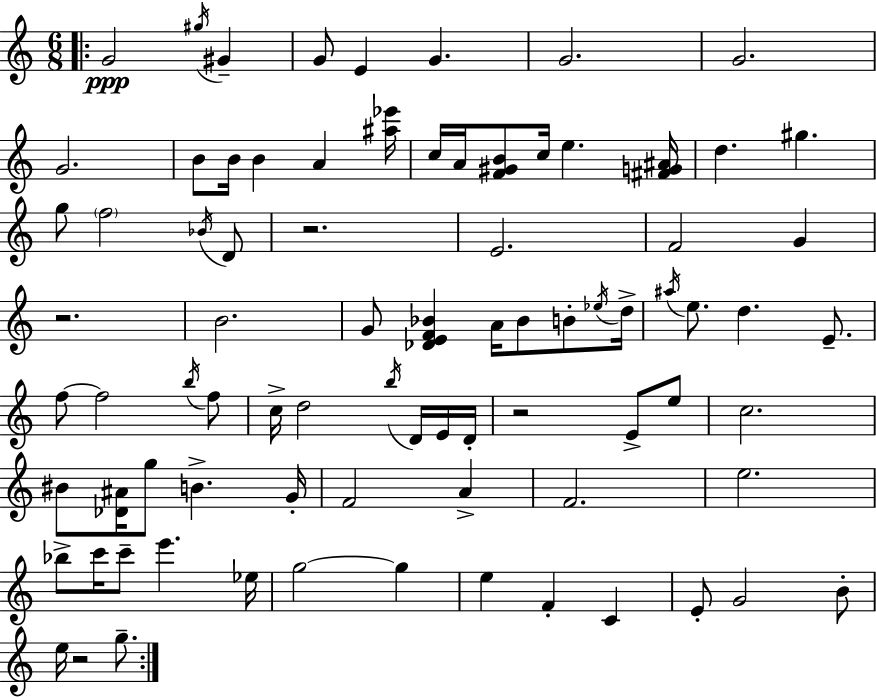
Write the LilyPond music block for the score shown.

{
  \clef treble
  \numericTimeSignature
  \time 6/8
  \key c \major
  \repeat volta 2 { \bar ".|:" g'2\ppp \acciaccatura { gis''16 } gis'4-- | g'8 e'4 g'4. | g'2. | g'2. | \break g'2. | b'8 b'16 b'4 a'4 <ais'' ees'''>16 | c''16 a'16 <f' gis' b'>8 c''16 e''4. <fis' g' ais'>16 | d''4. gis''4. | \break g''8 \parenthesize f''2 \acciaccatura { bes'16 } d'8 | r2. | e'2. | f'2 g'4 | \break r2. | b'2. | g'8 <des' e' f' bes'>4 a'16 bes'8 b'8-. \acciaccatura { ees''16 } d''16-> | \acciaccatura { ais''16 } e''8. d''4. e'8.-- | \break f''8~ f''2 \acciaccatura { b''16 } f''8 | c''16-> d''2 \acciaccatura { b''16 } d'16 e'16 d'16-. | r2 e'8-> e''8 | c''2. | \break bis'8 <des' ais'>16 g''8 b'4.-> g'16-. | f'2 a'4-> | f'2. | e''2. | \break bes''8-> c'''16 c'''8-- e'''4. ees''16 | g''2~ g''4 | e''4 f'4-. c'4 | e'8-. g'2 b'8-. | \break e''16 r2 g''8.-- | }
}